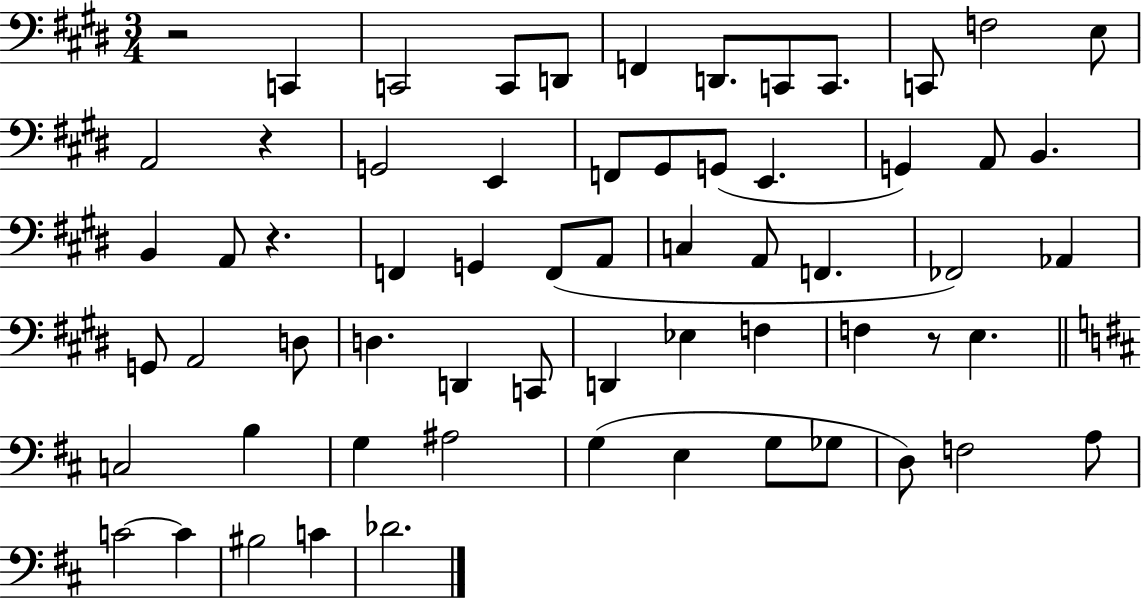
R/h C2/q C2/h C2/e D2/e F2/q D2/e. C2/e C2/e. C2/e F3/h E3/e A2/h R/q G2/h E2/q F2/e G#2/e G2/e E2/q. G2/q A2/e B2/q. B2/q A2/e R/q. F2/q G2/q F2/e A2/e C3/q A2/e F2/q. Fb2/h Ab2/q G2/e A2/h D3/e D3/q. D2/q C2/e D2/q Eb3/q F3/q F3/q R/e E3/q. C3/h B3/q G3/q A#3/h G3/q E3/q G3/e Gb3/e D3/e F3/h A3/e C4/h C4/q B#3/h C4/q Db4/h.